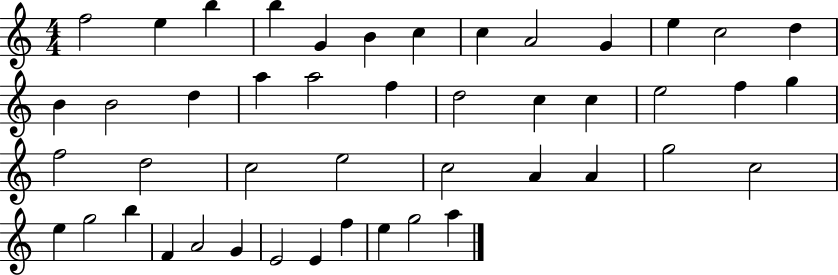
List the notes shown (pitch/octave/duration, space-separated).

F5/h E5/q B5/q B5/q G4/q B4/q C5/q C5/q A4/h G4/q E5/q C5/h D5/q B4/q B4/h D5/q A5/q A5/h F5/q D5/h C5/q C5/q E5/h F5/q G5/q F5/h D5/h C5/h E5/h C5/h A4/q A4/q G5/h C5/h E5/q G5/h B5/q F4/q A4/h G4/q E4/h E4/q F5/q E5/q G5/h A5/q